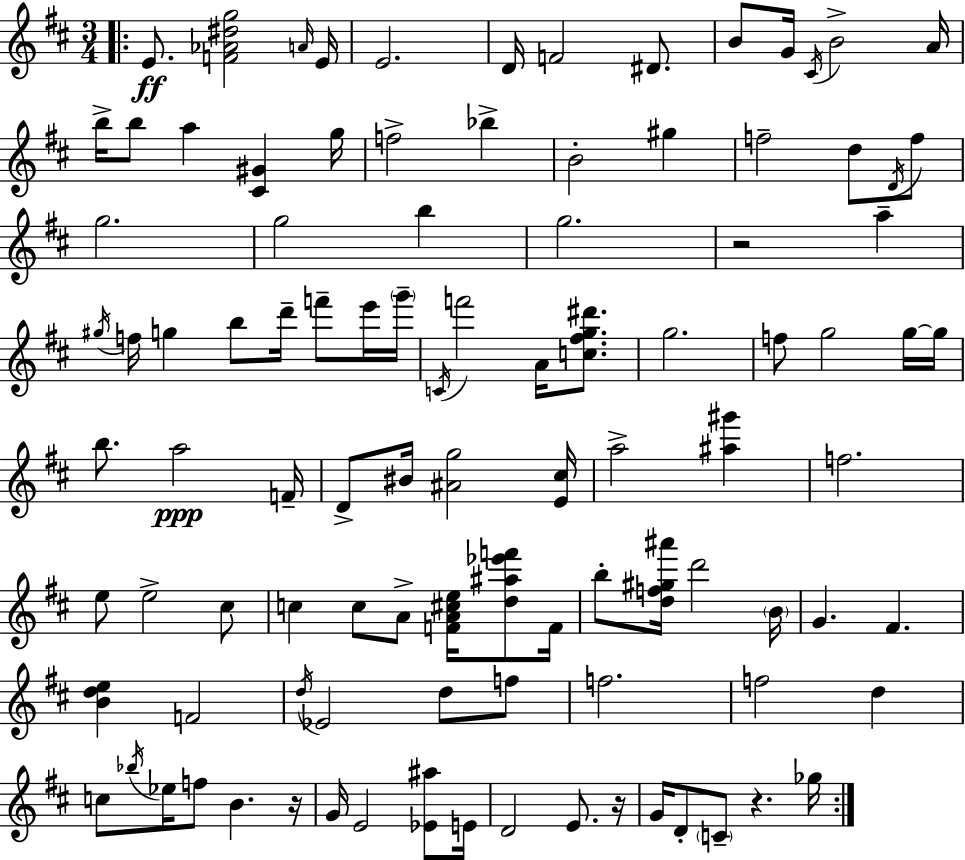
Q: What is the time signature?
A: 3/4